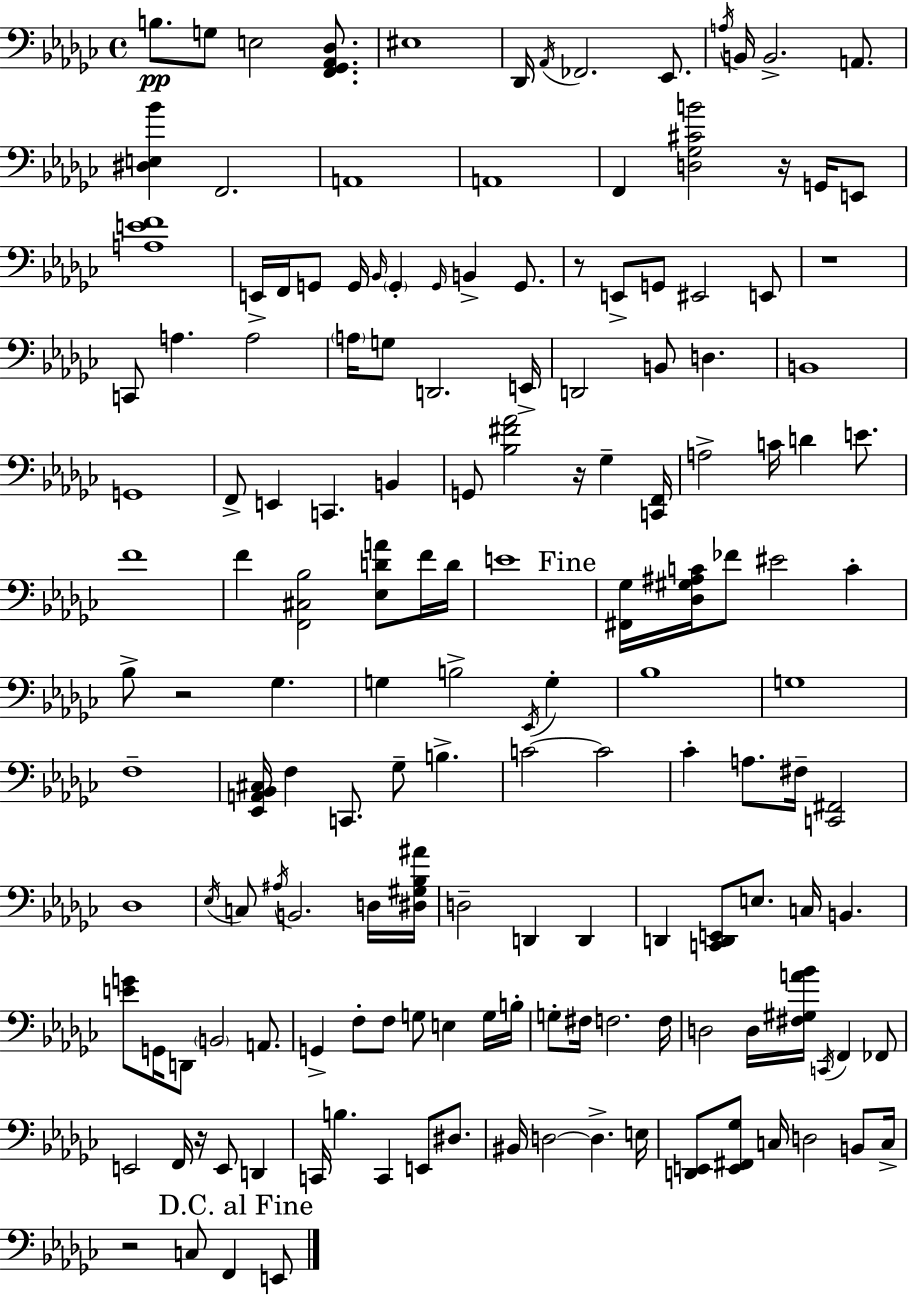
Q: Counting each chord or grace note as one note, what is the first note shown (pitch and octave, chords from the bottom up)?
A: B3